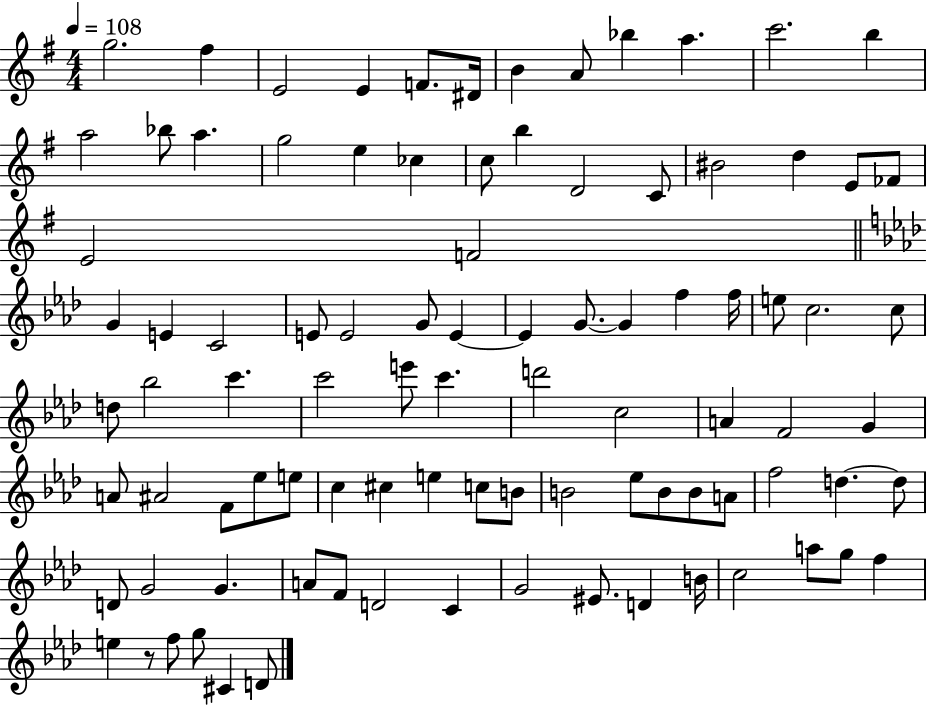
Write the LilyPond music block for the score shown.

{
  \clef treble
  \numericTimeSignature
  \time 4/4
  \key g \major
  \tempo 4 = 108
  g''2. fis''4 | e'2 e'4 f'8. dis'16 | b'4 a'8 bes''4 a''4. | c'''2. b''4 | \break a''2 bes''8 a''4. | g''2 e''4 ces''4 | c''8 b''4 d'2 c'8 | bis'2 d''4 e'8 fes'8 | \break e'2 f'2 | \bar "||" \break \key f \minor g'4 e'4 c'2 | e'8 e'2 g'8 e'4~ | e'4 g'8.~ g'4 f''4 f''16 | e''8 c''2. c''8 | \break d''8 bes''2 c'''4. | c'''2 e'''8 c'''4. | d'''2 c''2 | a'4 f'2 g'4 | \break a'8 ais'2 f'8 ees''8 e''8 | c''4 cis''4 e''4 c''8 b'8 | b'2 ees''8 b'8 b'8 a'8 | f''2 d''4.~ d''8 | \break d'8 g'2 g'4. | a'8 f'8 d'2 c'4 | g'2 eis'8. d'4 b'16 | c''2 a''8 g''8 f''4 | \break e''4 r8 f''8 g''8 cis'4 d'8 | \bar "|."
}